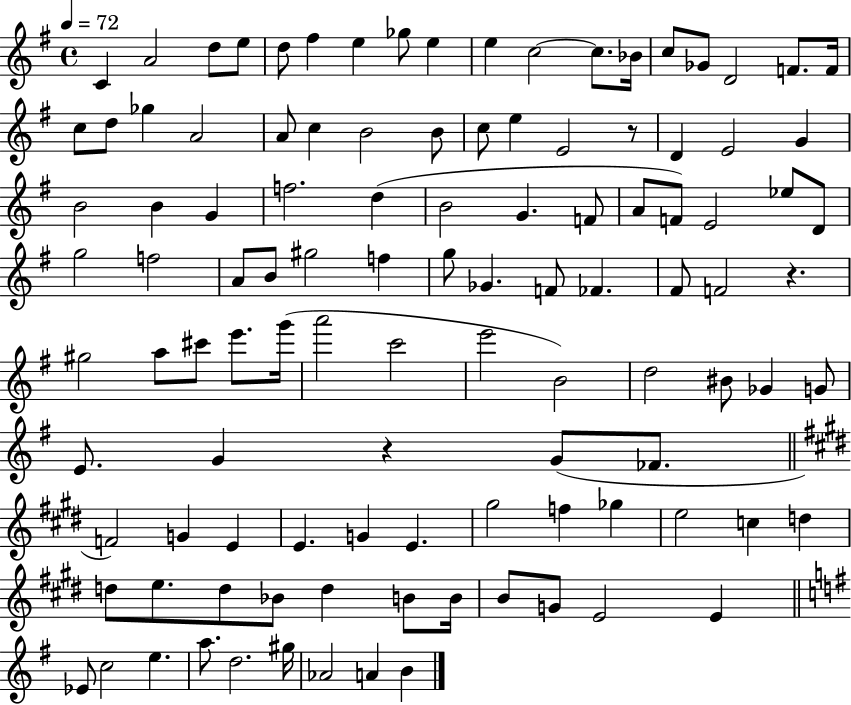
C4/q A4/h D5/e E5/e D5/e F#5/q E5/q Gb5/e E5/q E5/q C5/h C5/e. Bb4/s C5/e Gb4/e D4/h F4/e. F4/s C5/e D5/e Gb5/q A4/h A4/e C5/q B4/h B4/e C5/e E5/q E4/h R/e D4/q E4/h G4/q B4/h B4/q G4/q F5/h. D5/q B4/h G4/q. F4/e A4/e F4/e E4/h Eb5/e D4/e G5/h F5/h A4/e B4/e G#5/h F5/q G5/e Gb4/q. F4/e Fb4/q. F#4/e F4/h R/q. G#5/h A5/e C#6/e E6/e. G6/s A6/h C6/h E6/h B4/h D5/h B#4/e Gb4/q G4/e E4/e. G4/q R/q G4/e Fb4/e. F4/h G4/q E4/q E4/q. G4/q E4/q. G#5/h F5/q Gb5/q E5/h C5/q D5/q D5/e E5/e. D5/e Bb4/e D5/q B4/e B4/s B4/e G4/e E4/h E4/q Eb4/e C5/h E5/q. A5/e. D5/h. G#5/s Ab4/h A4/q B4/q